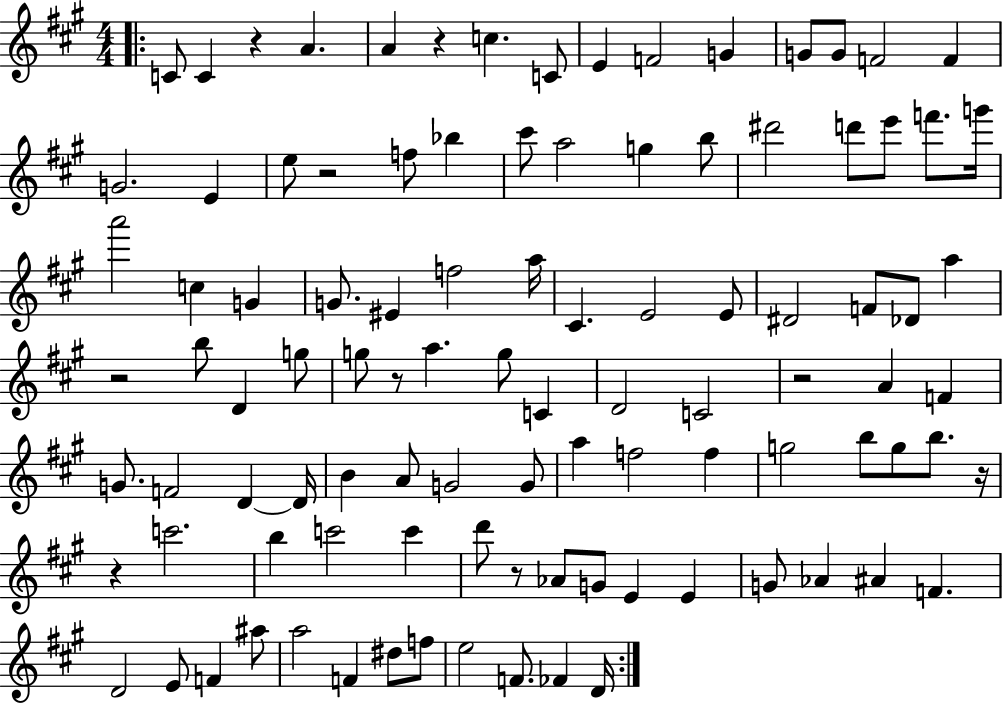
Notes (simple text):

C4/e C4/q R/q A4/q. A4/q R/q C5/q. C4/e E4/q F4/h G4/q G4/e G4/e F4/h F4/q G4/h. E4/q E5/e R/h F5/e Bb5/q C#6/e A5/h G5/q B5/e D#6/h D6/e E6/e F6/e. G6/s A6/h C5/q G4/q G4/e. E#4/q F5/h A5/s C#4/q. E4/h E4/e D#4/h F4/e Db4/e A5/q R/h B5/e D4/q G5/e G5/e R/e A5/q. G5/e C4/q D4/h C4/h R/h A4/q F4/q G4/e. F4/h D4/q D4/s B4/q A4/e G4/h G4/e A5/q F5/h F5/q G5/h B5/e G5/e B5/e. R/s R/q C6/h. B5/q C6/h C6/q D6/e R/e Ab4/e G4/e E4/q E4/q G4/e Ab4/q A#4/q F4/q. D4/h E4/e F4/q A#5/e A5/h F4/q D#5/e F5/e E5/h F4/e. Fb4/q D4/s